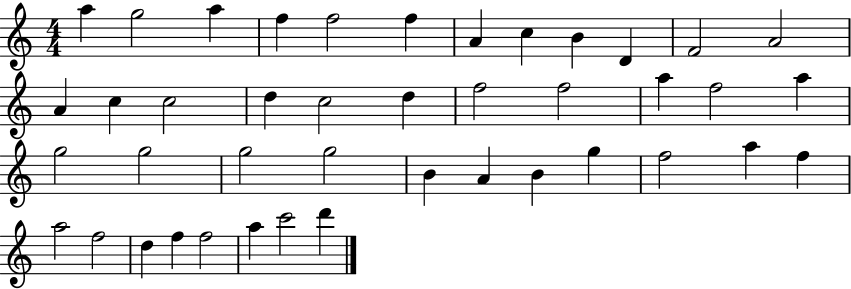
X:1
T:
M:4/4
L:1/8
K:C
a2 g4 a2 | f2 f4 f2 | A2 c2 B2 D2 | F4 A4 |
A2 c2 c4 | d2 c4 d2 | f4 f4 | a2 f4 a2 |
g4 g4 | g4 g4 | B2 A2 B2 g2 | f4 a2 f2 |
a4 f4 | d2 f2 f4 | a2 c'4 d'2 |]